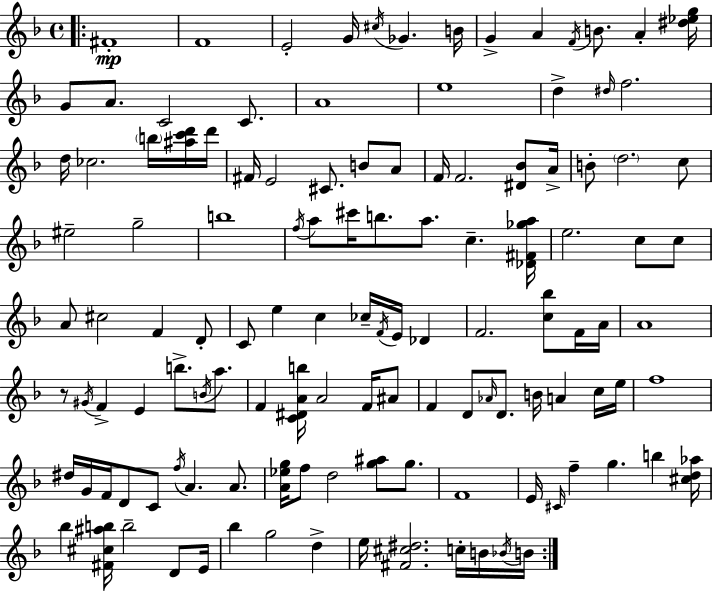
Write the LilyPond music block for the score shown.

{
  \clef treble
  \time 4/4
  \defaultTimeSignature
  \key f \major
  \repeat volta 2 { \bar ".|:" fis'1-.\mp | f'1 | e'2-. g'16 \acciaccatura { cis''16 } ges'4. b'16 | g'4-> a'4 \acciaccatura { f'16 } b'8. a'4-. <dis'' ees'' g''>16 | \break g'8 a'8. c'2 c'8. | a'1 | e''1 | d''4-> \grace { dis''16 } f''2. | \break d''16 ces''2. \parenthesize b''16 <ais'' c''' d'''>16 d'''16 | fis'16 e'2 cis'8. b'8 a'8 | f'16 f'2. <dis' bes'>8 a'16-> | b'8-. \parenthesize d''2. c''8 | \break eis''2-- g''2-- | b''1 | \acciaccatura { f''16 } a''8 cis'''16 b''8. a''8. c''4.-- <des' fis' ges'' a''>16 | e''2. c''8 c''8 | \break a'8 cis''2 f'4 d'8-. | c'8 e''4 c''4 ces''16-- \acciaccatura { f'16 } e'16 des'4 | f'2. <c'' bes''>8 f'16 a'16 | a'1 | \break r8 \acciaccatura { gis'16 } f'4-> e'4 b''8.-> \acciaccatura { b'16 } a''8. | f'4 <c' dis' a' b''>16 a'2 f'16 ais'8 | f'4 d'8 \grace { aes'16 } d'8. b'16 a'4 c''16 e''16 | f''1 | \break dis''16 g'16 f'16 d'8 c'8 \acciaccatura { f''16 } a'4. a'8. | <a' ees'' g''>16 f''8 d''2 <g'' ais''>8 g''8. | f'1 | e'16 \grace { cis'16 } f''4-- g''4. b''4 <cis'' d'' aes''>16 | \break bes''4 <fis' cis'' ais'' b''>16 b''2-- d'8 e'16 | bes''4 g''2 d''4-> | e''16 <fis' cis'' dis''>2. c''16-. b'16 \acciaccatura { bes'16 } b'16 | }
}